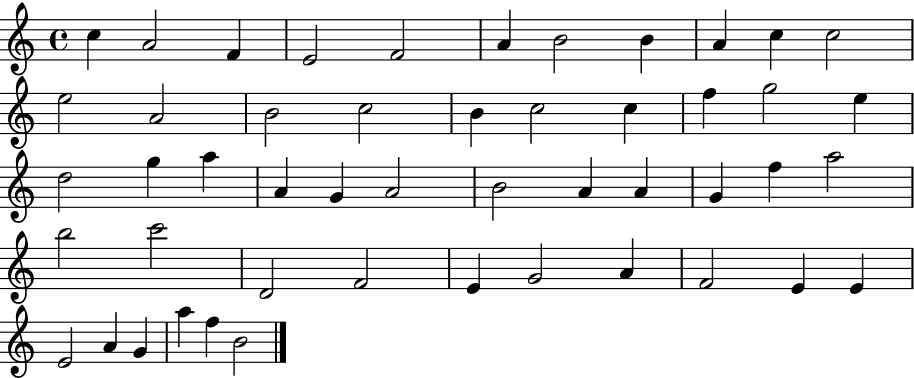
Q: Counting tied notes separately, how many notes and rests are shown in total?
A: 49